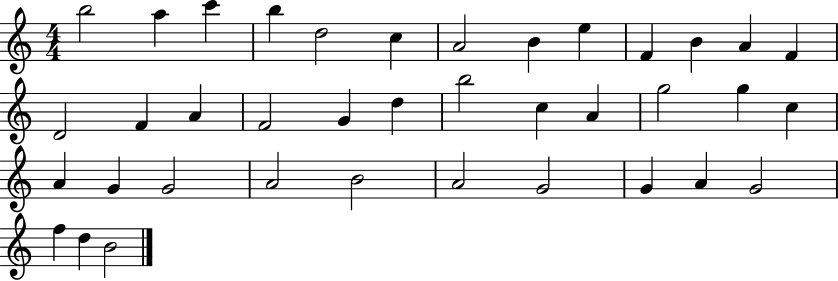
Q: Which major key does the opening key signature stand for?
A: C major